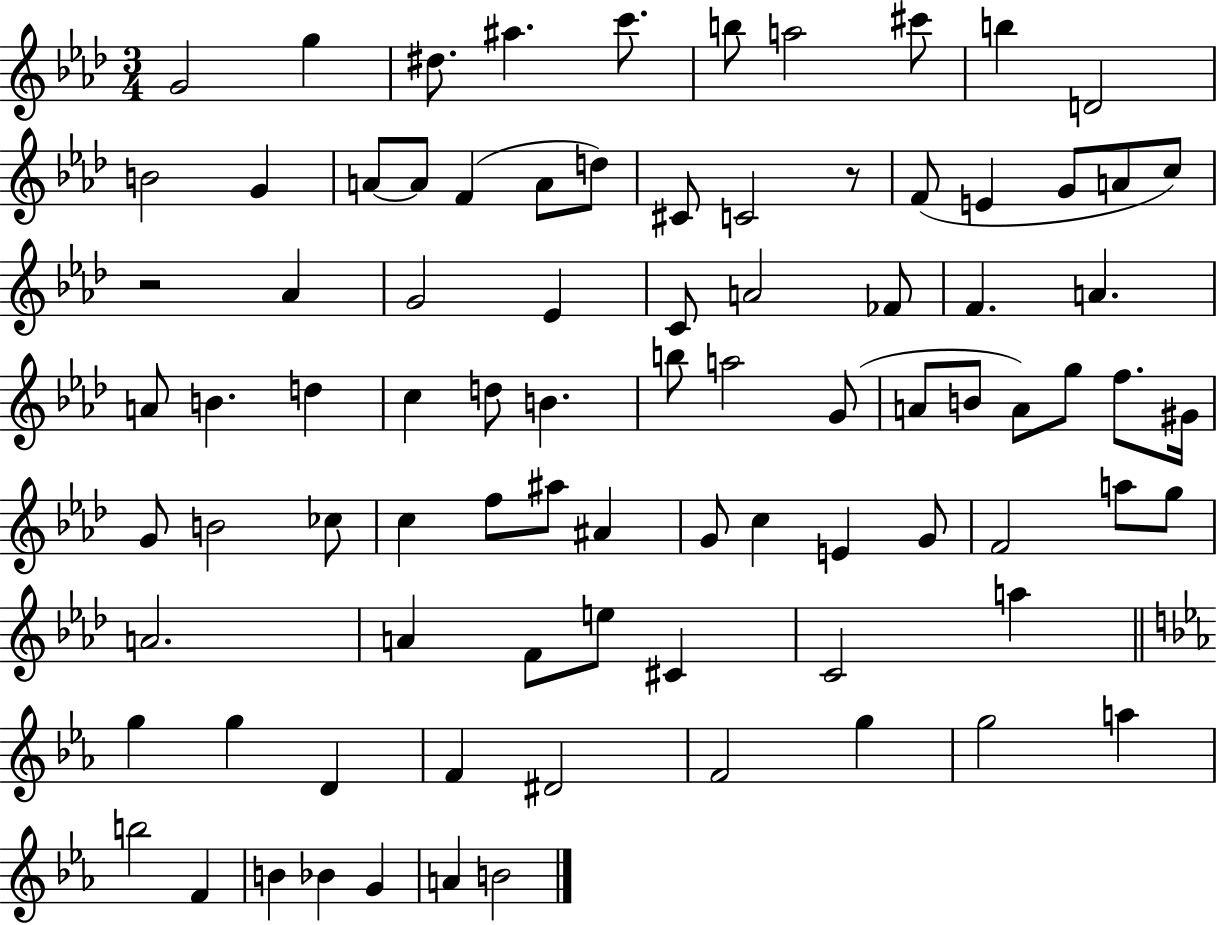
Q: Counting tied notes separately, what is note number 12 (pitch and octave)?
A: G4